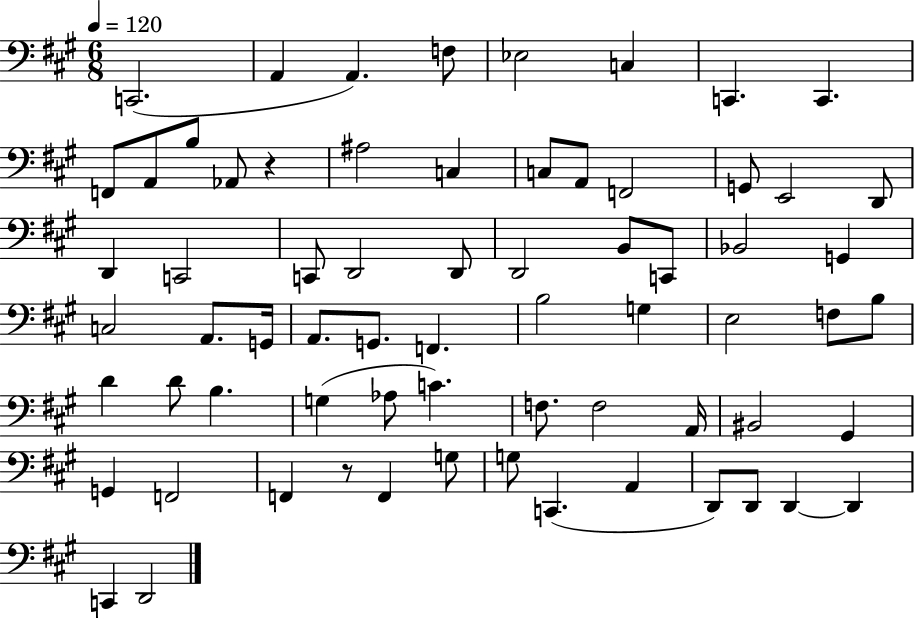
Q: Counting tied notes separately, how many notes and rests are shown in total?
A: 68